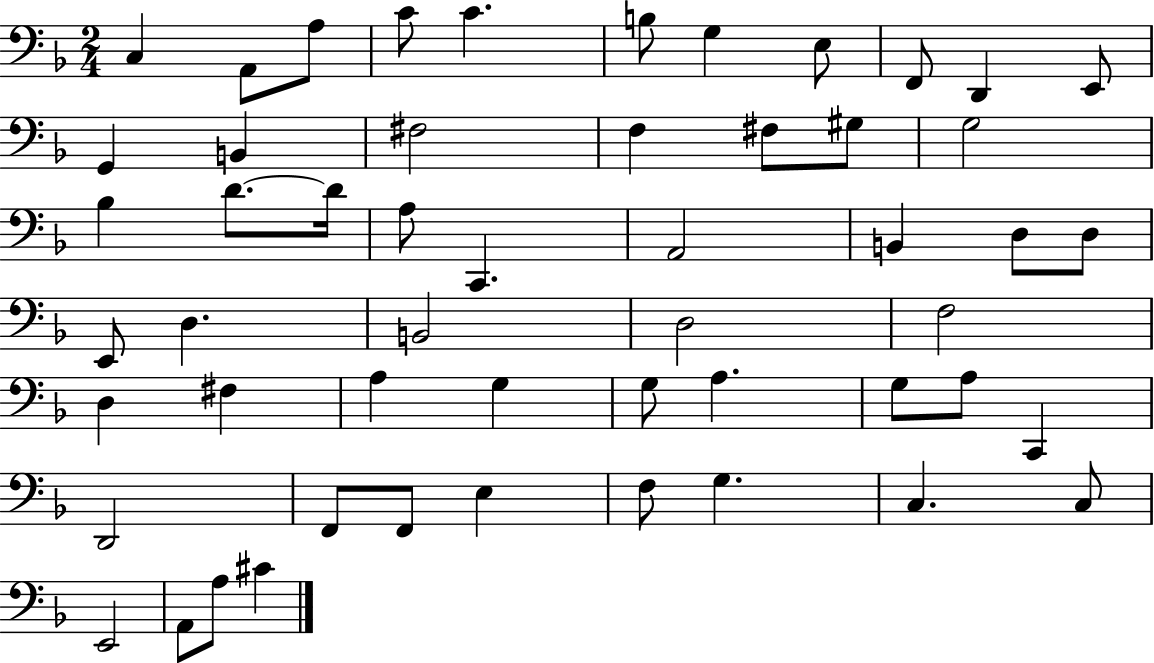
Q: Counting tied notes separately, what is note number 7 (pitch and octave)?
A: G3